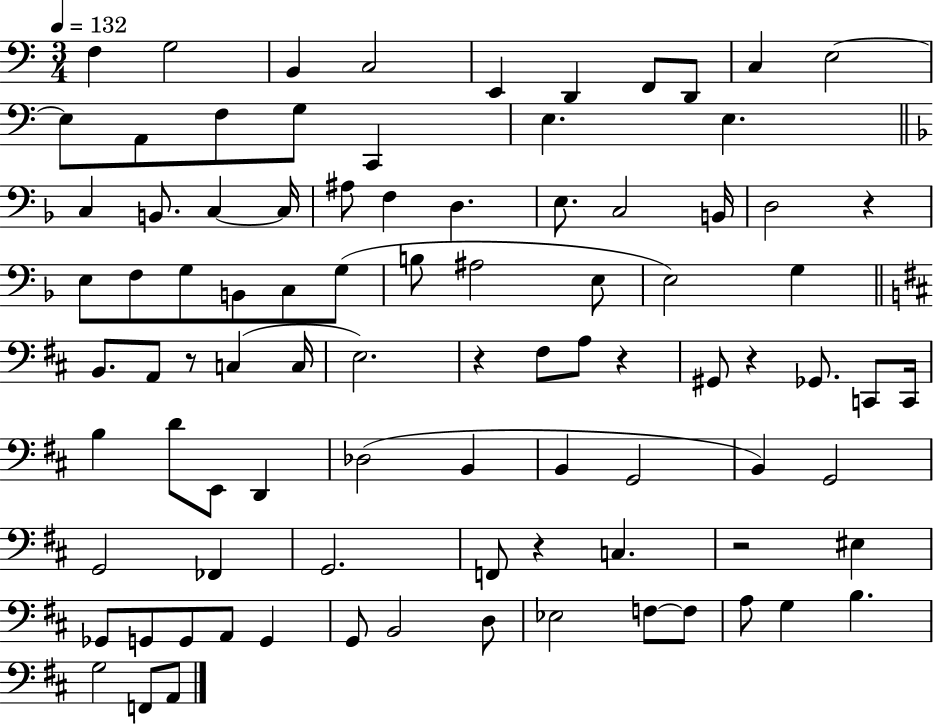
{
  \clef bass
  \numericTimeSignature
  \time 3/4
  \key c \major
  \tempo 4 = 132
  f4 g2 | b,4 c2 | e,4 d,4 f,8 d,8 | c4 e2~ | \break e8 a,8 f8 g8 c,4 | e4. e4. | \bar "||" \break \key f \major c4 b,8. c4~ c16 | ais8 f4 d4. | e8. c2 b,16 | d2 r4 | \break e8 f8 g8 b,8 c8 g8( | b8 ais2 e8 | e2) g4 | \bar "||" \break \key d \major b,8. a,8 r8 c4( c16 | e2.) | r4 fis8 a8 r4 | gis,8 r4 ges,8. c,8 c,16 | \break b4 d'8 e,8 d,4 | des2( b,4 | b,4 g,2 | b,4) g,2 | \break g,2 fes,4 | g,2. | f,8 r4 c4. | r2 eis4 | \break ges,8 g,8 g,8 a,8 g,4 | g,8 b,2 d8 | ees2 f8~ f8 | a8 g4 b4. | \break g2 f,8 a,8 | \bar "|."
}